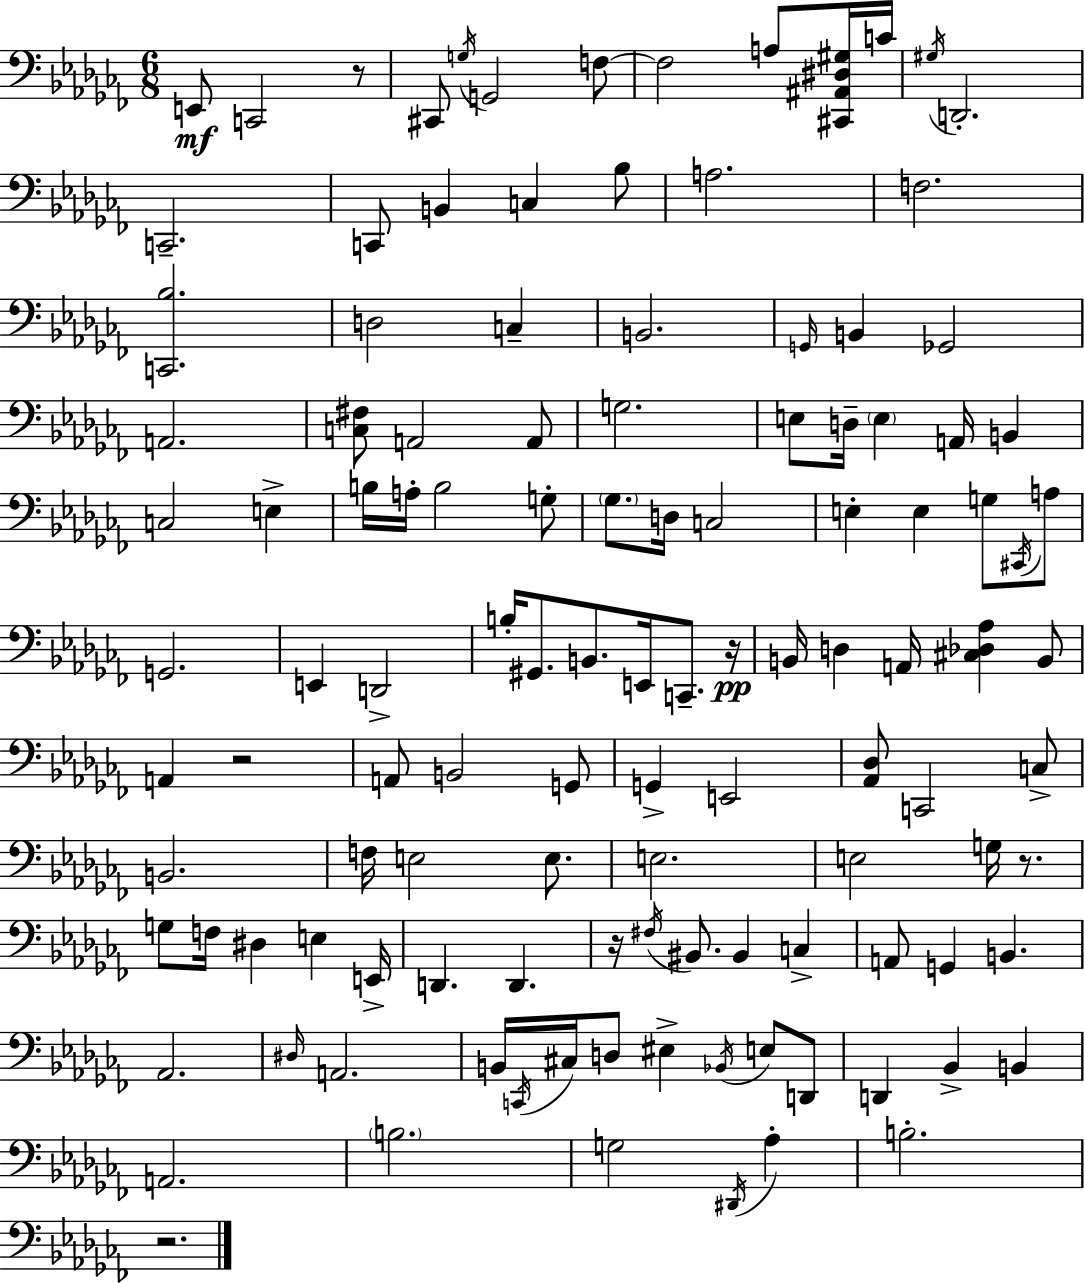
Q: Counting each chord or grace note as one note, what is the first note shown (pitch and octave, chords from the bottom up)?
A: E2